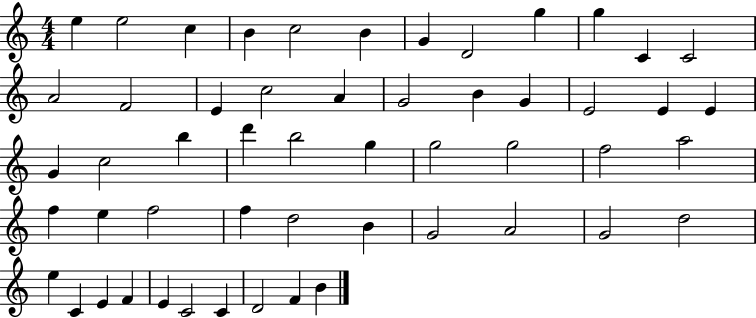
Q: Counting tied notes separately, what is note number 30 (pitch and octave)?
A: G5